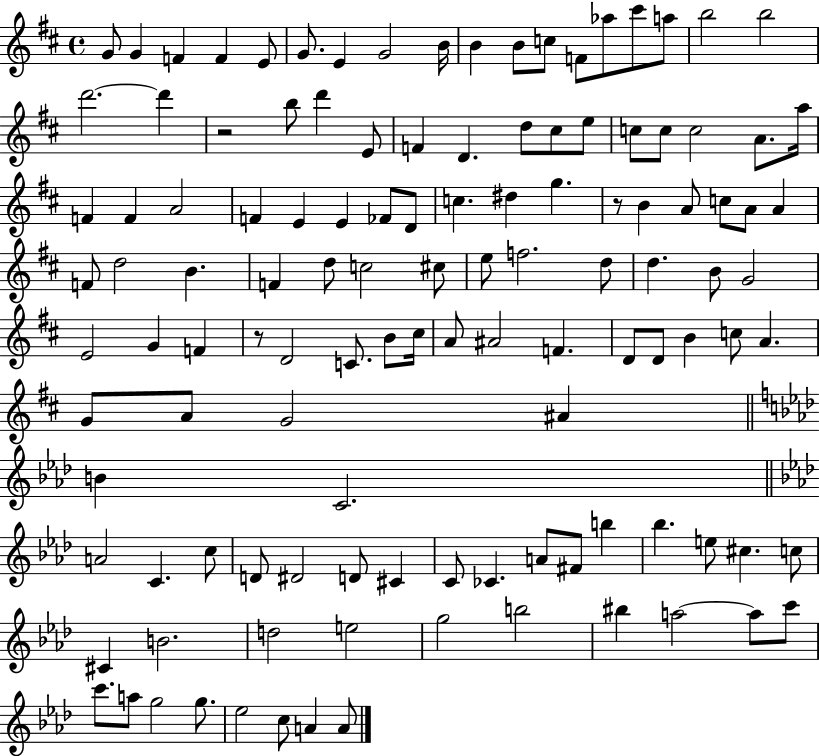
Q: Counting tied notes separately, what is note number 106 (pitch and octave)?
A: B#5